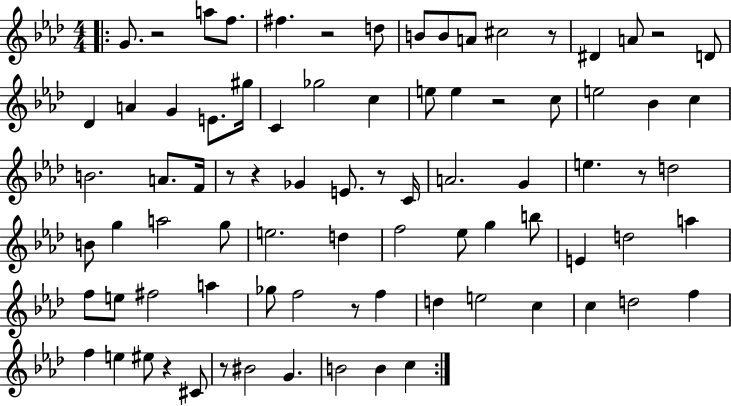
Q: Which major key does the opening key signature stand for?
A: Ab major